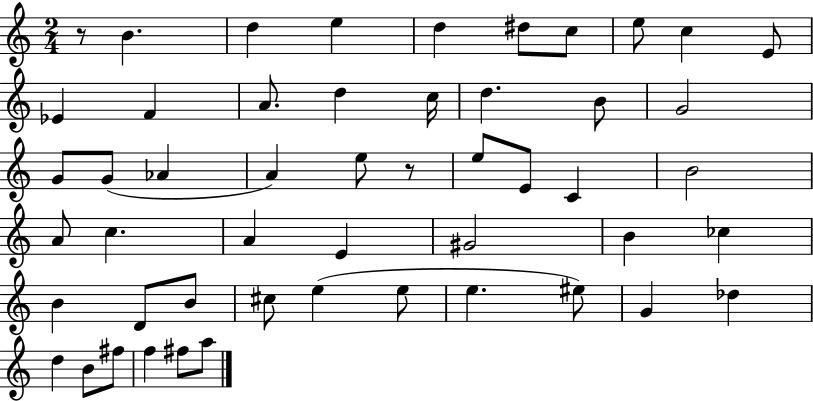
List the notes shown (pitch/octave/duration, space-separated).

R/e B4/q. D5/q E5/q D5/q D#5/e C5/e E5/e C5/q E4/e Eb4/q F4/q A4/e. D5/q C5/s D5/q. B4/e G4/h G4/e G4/e Ab4/q A4/q E5/e R/e E5/e E4/e C4/q B4/h A4/e C5/q. A4/q E4/q G#4/h B4/q Cb5/q B4/q D4/e B4/e C#5/e E5/q E5/e E5/q. E#5/e G4/q Db5/q D5/q B4/e F#5/e F5/q F#5/e A5/e